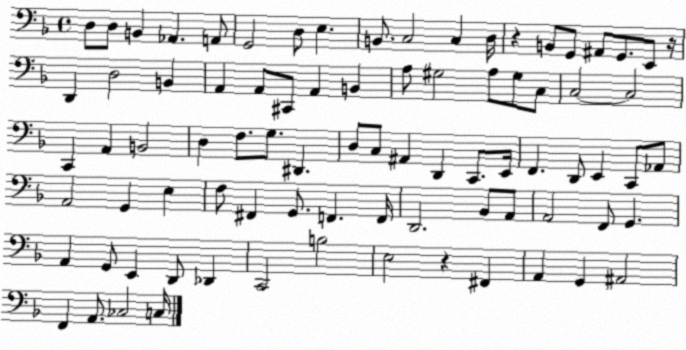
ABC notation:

X:1
T:
M:C
L:1/8
K:F clef=bass
D, D, =B,,2 _A,,3 =A,, | G,,4 D, E,3 | =B,,3/2 C,4 C,2 D,/2 | z2 =B,, G,, ^A,, G,,3/2 E,, z/2 |
D,,2 D,4 =B,,2 | A,,2 A,, ^C,, A,,2 =B,,2 | A, ^G,4 A, ^G, C, | C,4- C,4 |
C,,2 A,,2 =B,,4 | D,2 F,3/2 G,3/2 ^D,,3 | D, C, ^A,,2 D,,2 C,,3/2 E,,/2 | F,,3 D,, E,,2 C,, _A,, |
A,,4 G,,2 E,2 | F, ^F,,2 G,,3/2 =F,,3 =F,,/2 | D,,6 B,, A,, | A,,4 F,, G,,3 |
A,,2 G,, E,,2 D,, _D,,2 | C,,4 =B,4 | E,4 z2 ^F,,2 | A,,2 G,,2 ^A,,4 |
F,,2 A,,3/2 _C,4 =C,/2 |]